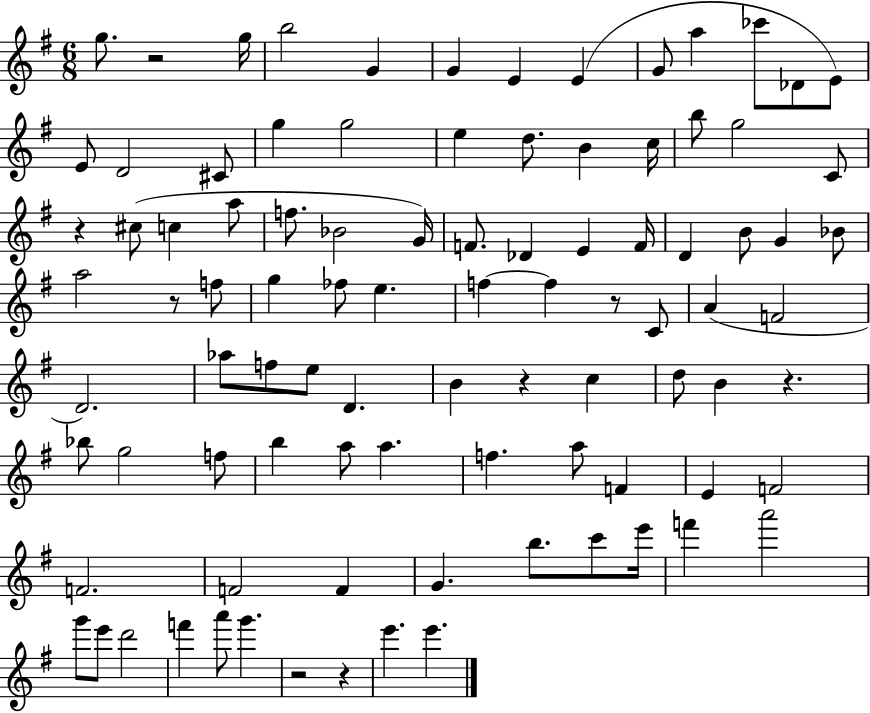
{
  \clef treble
  \numericTimeSignature
  \time 6/8
  \key g \major
  g''8. r2 g''16 | b''2 g'4 | g'4 e'4 e'4( | g'8 a''4 ces'''8 des'8 e'8) | \break e'8 d'2 cis'8 | g''4 g''2 | e''4 d''8. b'4 c''16 | b''8 g''2 c'8 | \break r4 cis''8( c''4 a''8 | f''8. bes'2 g'16) | f'8. des'4 e'4 f'16 | d'4 b'8 g'4 bes'8 | \break a''2 r8 f''8 | g''4 fes''8 e''4. | f''4~ f''4 r8 c'8 | a'4( f'2 | \break d'2.) | aes''8 f''8 e''8 d'4. | b'4 r4 c''4 | d''8 b'4 r4. | \break bes''8 g''2 f''8 | b''4 a''8 a''4. | f''4. a''8 f'4 | e'4 f'2 | \break f'2. | f'2 f'4 | g'4. b''8. c'''8 e'''16 | f'''4 a'''2 | \break g'''8 e'''8 d'''2 | f'''4 a'''8 g'''4. | r2 r4 | e'''4. e'''4. | \break \bar "|."
}